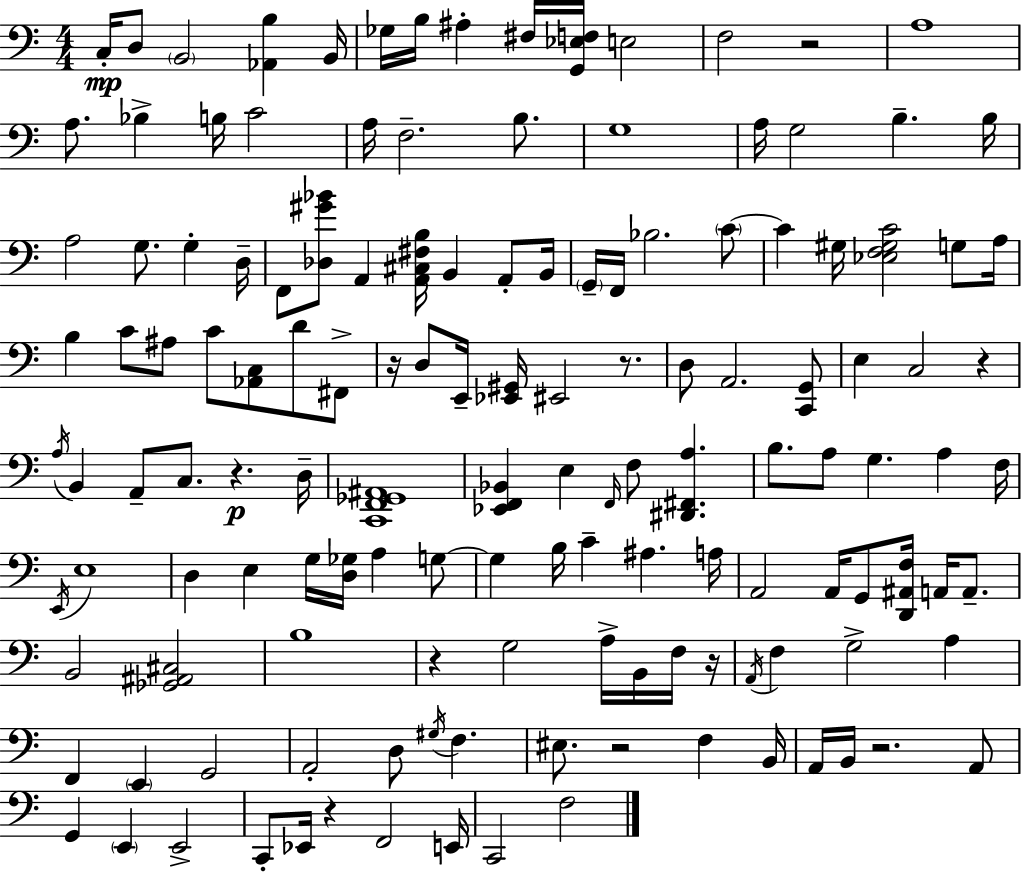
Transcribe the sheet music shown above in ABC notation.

X:1
T:
M:4/4
L:1/8
K:Am clef=bass
!mp!.C,/2 D, B,,4 [_A,,B,]2 B,,/2 | _G,/2 B,/2 .^A,2 ^F,/2 [=G,,_E,=F,]/2 =E,4 | F,4 z4 | A,8 |
A,3/2 !accent!_B,2 =B,/2 C4 | A,/2 !tenuto!F,6 B,3/2 | G,8 | A,/2 G,4 !tenuto!B,3 B,/2 |
A,4 G,3/2 .G,2 !tenuto!D,/2 | F,, [_D,^G_B] A,,2 [A,,^C,^F,=B,]/2 =B,,2 .A,, =B,,/2 | !tenuto!G,,/2 F,,/2 _B,6 C- | C2 ^G,/2 [_E,F,^G,C]4 =G, A,/2 |
B,2 C ^A, C [_A,,C,] D !accent!^F,, | z/2 D, !tenuto!E,,/2 [_E,,^G,,]/2 ^E,,4 z3/2 | D, A,,6 [C,,G,,] | E,2 C,4 z2 |
{/A,/2} B,,2 !tenuto!A,, C,3/2 !p!z3 !tenuto!D,/2 | [C,,F,,_G,,^A,,]8 | [_E,,F,,_B,,]2 =E,2 {F,,/2} F, [^D,,^F,,A,]3 | B,3/2 A, G,3 A,2 F,/2 |
{/E,,/2} E,8 | D,2 E,2 G,/2 [D,_G,]/2 A,2 =G,- | G,2 B,/2 !tenuto!C2 ^A,3 =A,/2 | A,,4 A,,/2 G,, [D,,^A,,F,]/2 =A,,/2 !tenuto!=A,,3/2 |
B,,4 [_G,,^A,,^C,]4 | B,8 | z2 G,4 !accent!A,/2 B,,/2 F,/2 z/2 | {/A,,/2} F,2 !accent!G,4 A,2 |
F,,2 E,,2 G,,4 | .A,,4 D, {/^G,/2} F,3 | ^E,3/2 z4 F,2 B,,/2 | A,,/2 B,,/2 z6 A,, |
G,,2 E,,2 !accent!E,,4 | .C,, _E,,/2 z2 F,,4 =E,,/2 | C,,4 F,4 |]